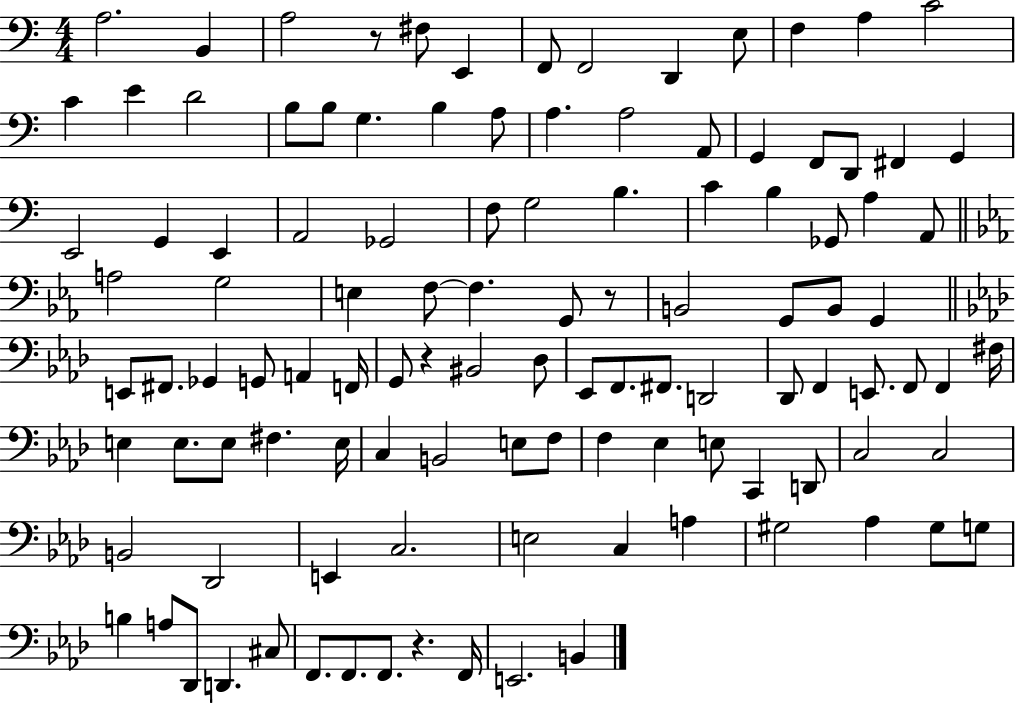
{
  \clef bass
  \numericTimeSignature
  \time 4/4
  \key c \major
  a2. b,4 | a2 r8 fis8 e,4 | f,8 f,2 d,4 e8 | f4 a4 c'2 | \break c'4 e'4 d'2 | b8 b8 g4. b4 a8 | a4. a2 a,8 | g,4 f,8 d,8 fis,4 g,4 | \break e,2 g,4 e,4 | a,2 ges,2 | f8 g2 b4. | c'4 b4 ges,8 a4 a,8 | \break \bar "||" \break \key ees \major a2 g2 | e4 f8~ f4. g,8 r8 | b,2 g,8 b,8 g,4 | \bar "||" \break \key aes \major e,8 fis,8. ges,4 g,8 a,4 f,16 | g,8 r4 bis,2 des8 | ees,8 f,8. fis,8. d,2 | des,8 f,4 e,8. f,8 f,4 fis16 | \break e4 e8. e8 fis4. e16 | c4 b,2 e8 f8 | f4 ees4 e8 c,4 d,8 | c2 c2 | \break b,2 des,2 | e,4 c2. | e2 c4 a4 | gis2 aes4 gis8 g8 | \break b4 a8 des,8 d,4. cis8 | f,8. f,8. f,8. r4. f,16 | e,2. b,4 | \bar "|."
}